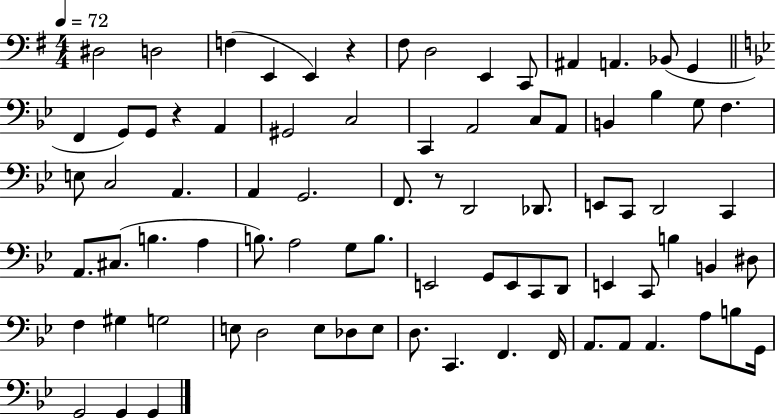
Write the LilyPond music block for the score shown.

{
  \clef bass
  \numericTimeSignature
  \time 4/4
  \key g \major
  \tempo 4 = 72
  dis2 d2 | f4( e,4 e,4) r4 | fis8 d2 e,4 c,8 | ais,4 a,4. bes,8( g,4 | \break \bar "||" \break \key g \minor f,4 g,8) g,8 r4 a,4 | gis,2 c2 | c,4 a,2 c8 a,8 | b,4 bes4 g8 f4. | \break e8 c2 a,4. | a,4 g,2. | f,8. r8 d,2 des,8. | e,8 c,8 d,2 c,4 | \break a,8. cis8.( b4. a4 | b8.) a2 g8 b8. | e,2 g,8 e,8 c,8 d,8 | e,4 c,8 b4 b,4 dis8 | \break f4 gis4 g2 | e8 d2 e8 des8 e8 | d8. c,4. f,4. f,16 | a,8. a,8 a,4. a8 b8 g,16 | \break g,2 g,4 g,4 | \bar "|."
}